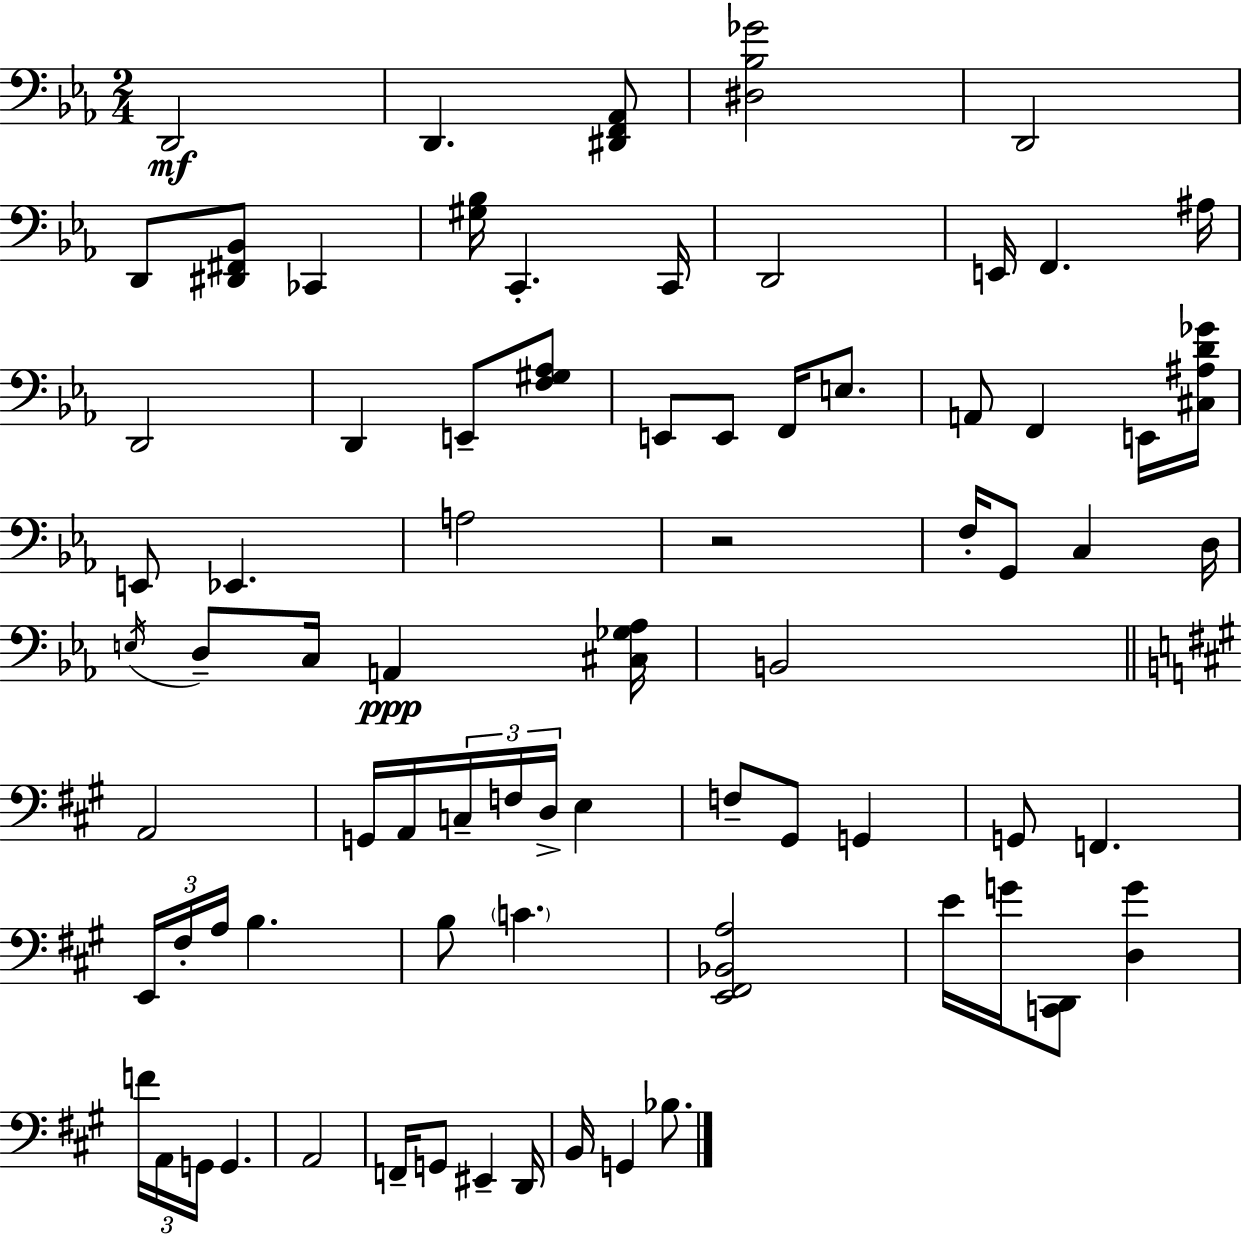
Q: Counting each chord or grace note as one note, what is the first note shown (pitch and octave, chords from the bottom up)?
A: D2